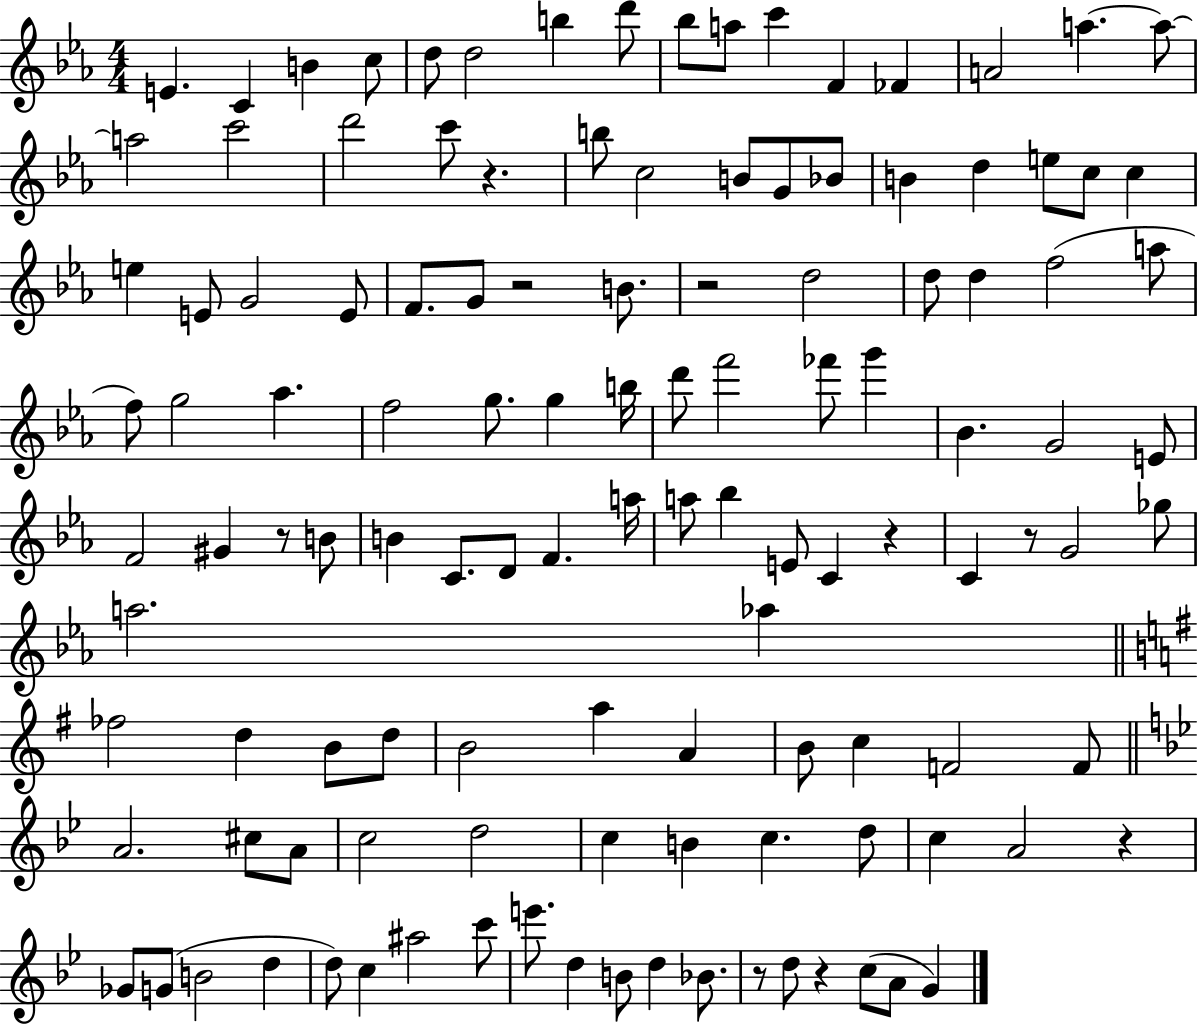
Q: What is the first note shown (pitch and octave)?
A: E4